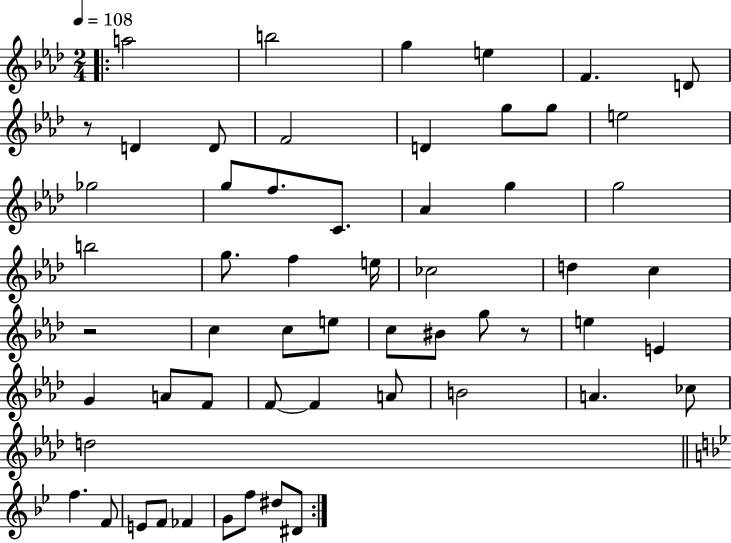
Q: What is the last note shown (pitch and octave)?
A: D#4